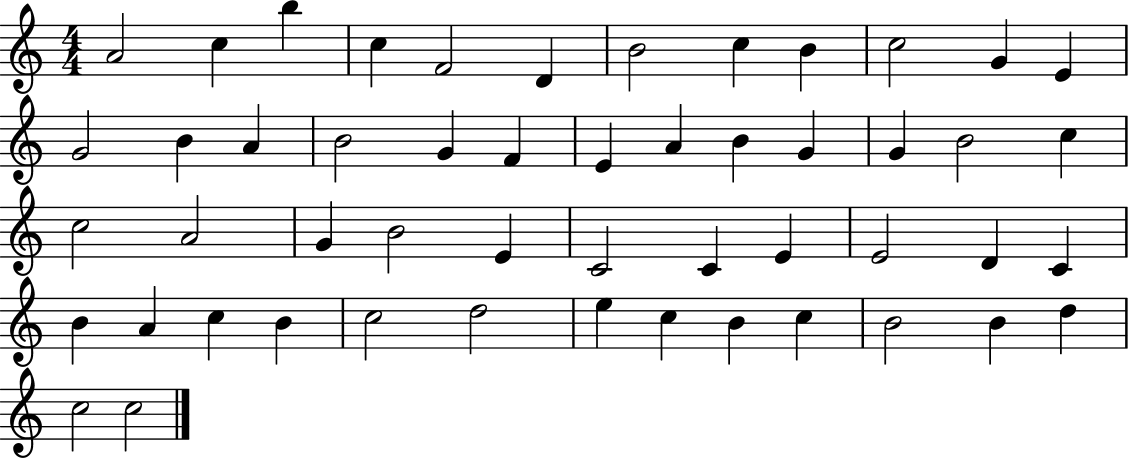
X:1
T:
M:4/4
L:1/8
K:C
A4 c2 b2 | c2 F4 D2 | B4 c2 B2 | c4 G2 E2 |
G4 B2 A2 | B4 G2 F2 | E2 A2 B2 G2 | G2 B4 c2 |
c4 A4 | G2 B4 E2 | C4 C2 E2 | E4 D2 C2 |
B2 A2 c2 B2 | c4 d4 | e2 c2 B2 c2 | B4 B2 d2 |
c4 c4 |]